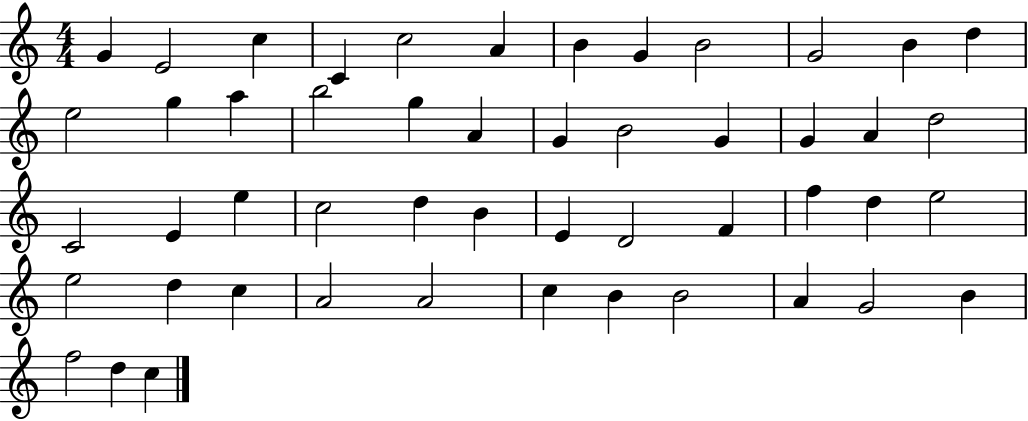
X:1
T:
M:4/4
L:1/8
K:C
G2 E4 c2 | C2 c4 A2 | B2 G2 B4 | G4 B2 d2 |
e4 g2 a2 | b4 g2 A2 | G2 B4 G2 | G2 A2 d4 |
C4 E2 e2 | c4 d2 B2 | E2 D4 F2 | f2 d2 e4 |
e4 d2 c2 | A4 A4 | c2 B2 B4 | A2 G4 B2 |
f4 d2 c2 |]